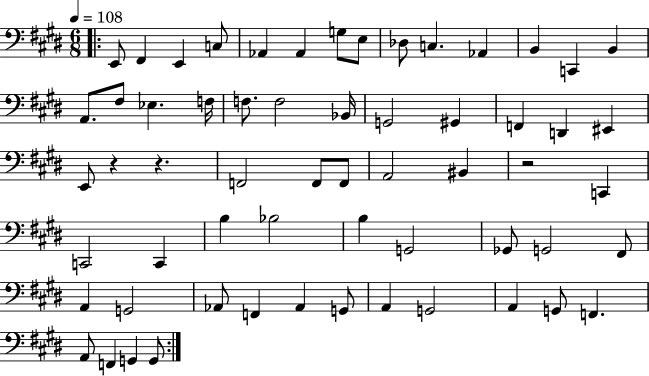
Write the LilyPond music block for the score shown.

{
  \clef bass
  \numericTimeSignature
  \time 6/8
  \key e \major
  \tempo 4 = 108
  \repeat volta 2 { \bar ".|:" e,8 fis,4 e,4 c8 | aes,4 aes,4 g8 e8 | des8 c4. aes,4 | b,4 c,4 b,4 | \break a,8. fis8 ees4. f16 | f8. f2 bes,16 | g,2 gis,4 | f,4 d,4 eis,4 | \break e,8 r4 r4. | f,2 f,8 f,8 | a,2 bis,4 | r2 c,4 | \break c,2 c,4 | b4 bes2 | b4 g,2 | ges,8 g,2 fis,8 | \break a,4 g,2 | aes,8 f,4 aes,4 g,8 | a,4 g,2 | a,4 g,8 f,4. | \break a,8 f,4 g,4 g,8 | }
}